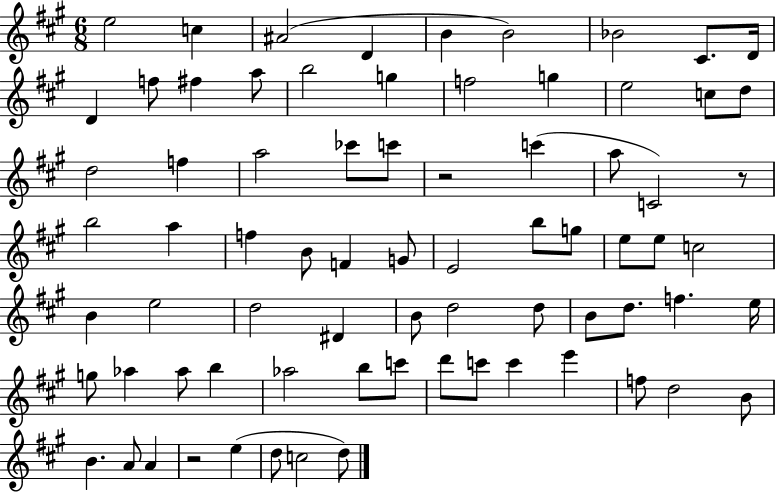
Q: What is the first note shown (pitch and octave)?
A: E5